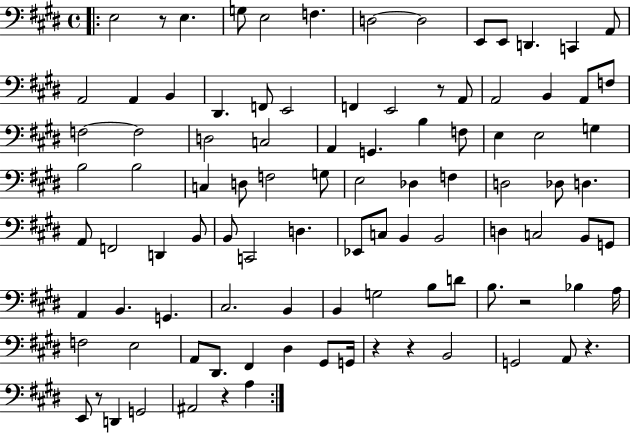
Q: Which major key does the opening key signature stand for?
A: E major